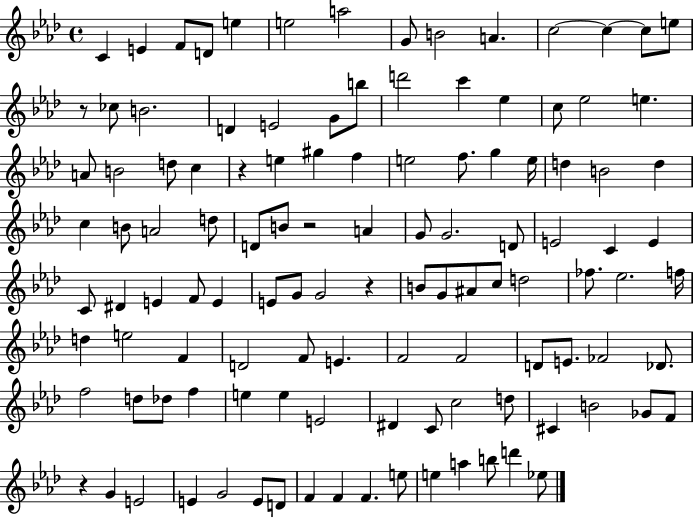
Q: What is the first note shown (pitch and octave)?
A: C4